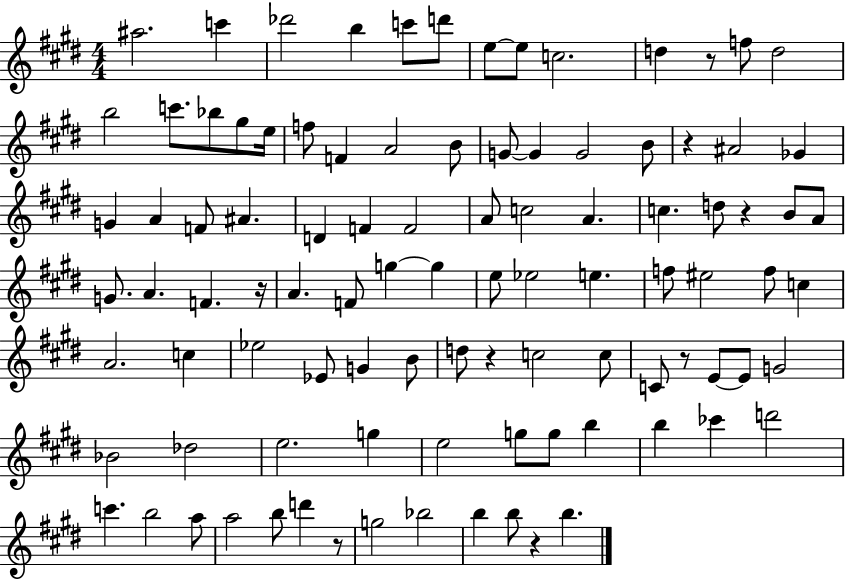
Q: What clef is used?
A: treble